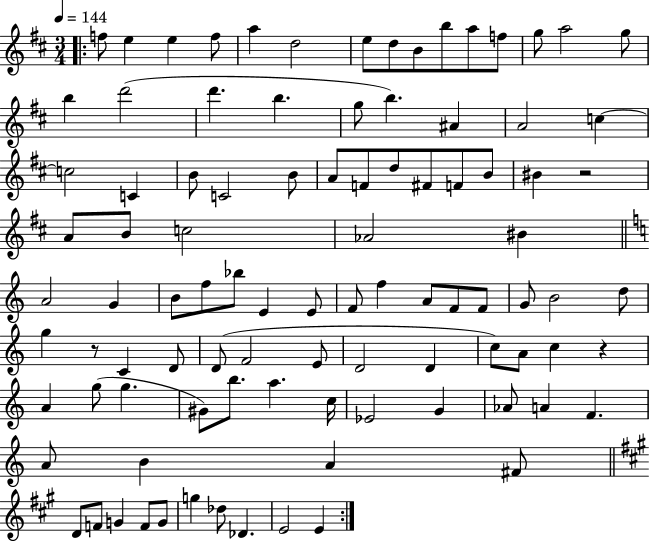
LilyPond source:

{
  \clef treble
  \numericTimeSignature
  \time 3/4
  \key d \major
  \tempo 4 = 144
  \repeat volta 2 { \bar ".|:" f''8 e''4 e''4 f''8 | a''4 d''2 | e''8 d''8 b'8 b''8 a''8 f''8 | g''8 a''2 g''8 | \break b''4 d'''2( | d'''4. b''4. | g''8 b''4.) ais'4 | a'2 c''4~ | \break c''2 c'4 | b'8 c'2 b'8 | a'8 f'8 d''8 fis'8 f'8 b'8 | bis'4 r2 | \break a'8 b'8 c''2 | aes'2 bis'4 | \bar "||" \break \key a \minor a'2 g'4 | b'8 f''8 bes''8 e'4 e'8 | f'8 f''4 a'8 f'8 f'8 | g'8 b'2 d''8 | \break g''4 r8 c'4 d'8 | d'8( f'2 e'8 | d'2 d'4 | c''8) a'8 c''4 r4 | \break a'4 g''8( g''4. | gis'8) b''8. a''4. c''16 | ees'2 g'4 | aes'8 a'4 f'4. | \break a'8 b'4 a'4 fis'8 | \bar "||" \break \key a \major d'8 f'8 g'4 f'8 g'8 | g''4 des''8 des'4. | e'2 e'4 | }
}